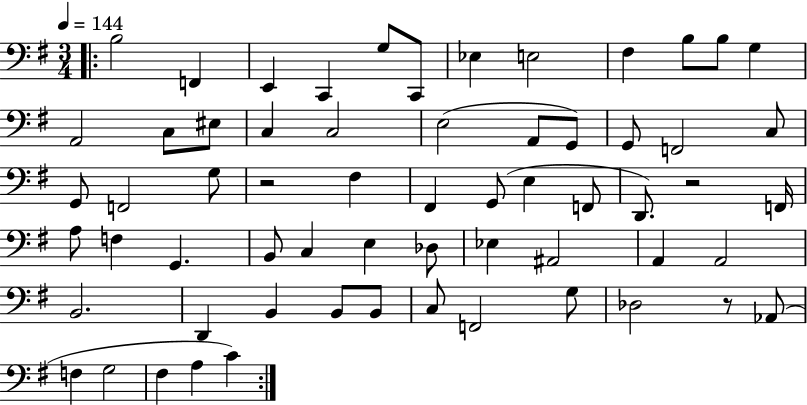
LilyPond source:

{
  \clef bass
  \numericTimeSignature
  \time 3/4
  \key g \major
  \tempo 4 = 144
  \repeat volta 2 { \bar ".|:" b2 f,4 | e,4 c,4 g8 c,8 | ees4 e2 | fis4 b8 b8 g4 | \break a,2 c8 eis8 | c4 c2 | e2( a,8 g,8) | g,8 f,2 c8 | \break g,8 f,2 g8 | r2 fis4 | fis,4 g,8( e4 f,8 | d,8.) r2 f,16 | \break a8 f4 g,4. | b,8 c4 e4 des8 | ees4 ais,2 | a,4 a,2 | \break b,2. | d,4 b,4 b,8 b,8 | c8 f,2 g8 | des2 r8 aes,8( | \break f4 g2 | fis4 a4 c'4) | }
}